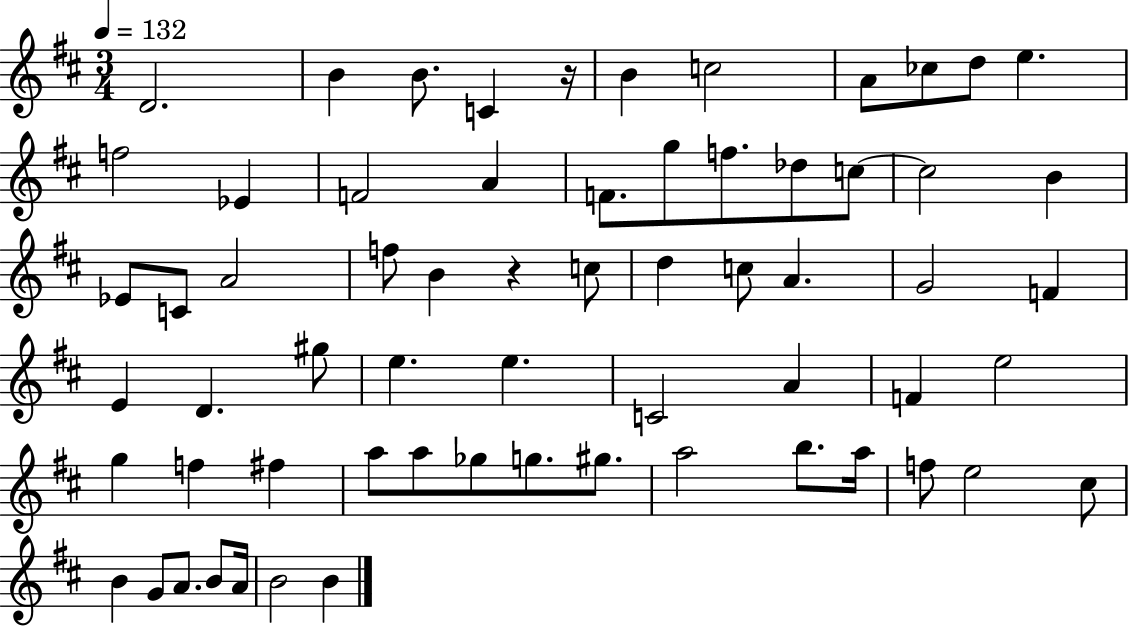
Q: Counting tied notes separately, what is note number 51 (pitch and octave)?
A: B5